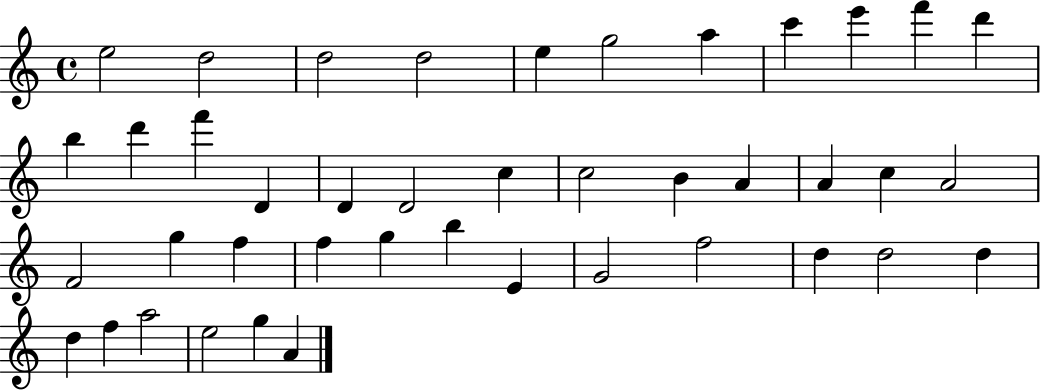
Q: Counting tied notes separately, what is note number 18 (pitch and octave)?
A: C5